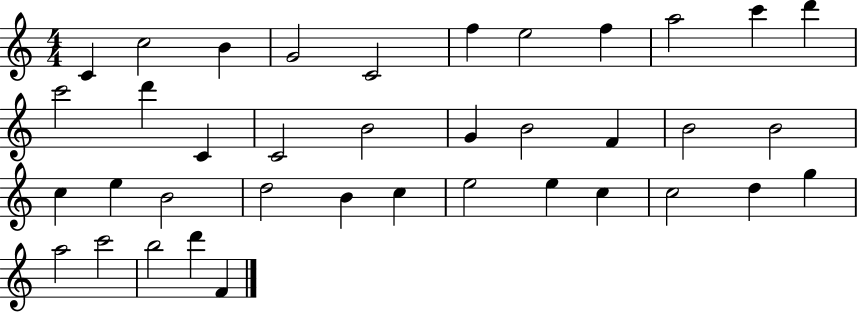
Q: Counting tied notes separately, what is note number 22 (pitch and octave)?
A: C5